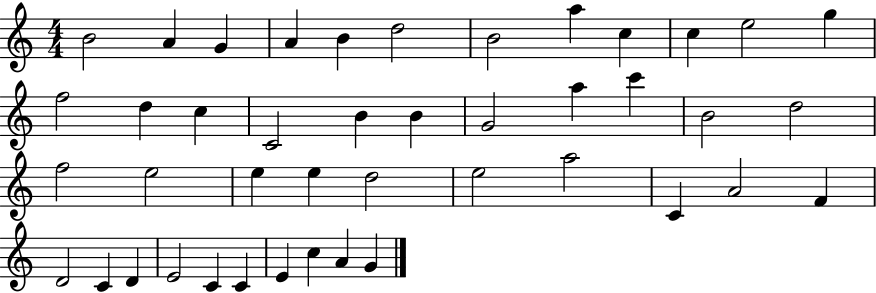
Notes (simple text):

B4/h A4/q G4/q A4/q B4/q D5/h B4/h A5/q C5/q C5/q E5/h G5/q F5/h D5/q C5/q C4/h B4/q B4/q G4/h A5/q C6/q B4/h D5/h F5/h E5/h E5/q E5/q D5/h E5/h A5/h C4/q A4/h F4/q D4/h C4/q D4/q E4/h C4/q C4/q E4/q C5/q A4/q G4/q